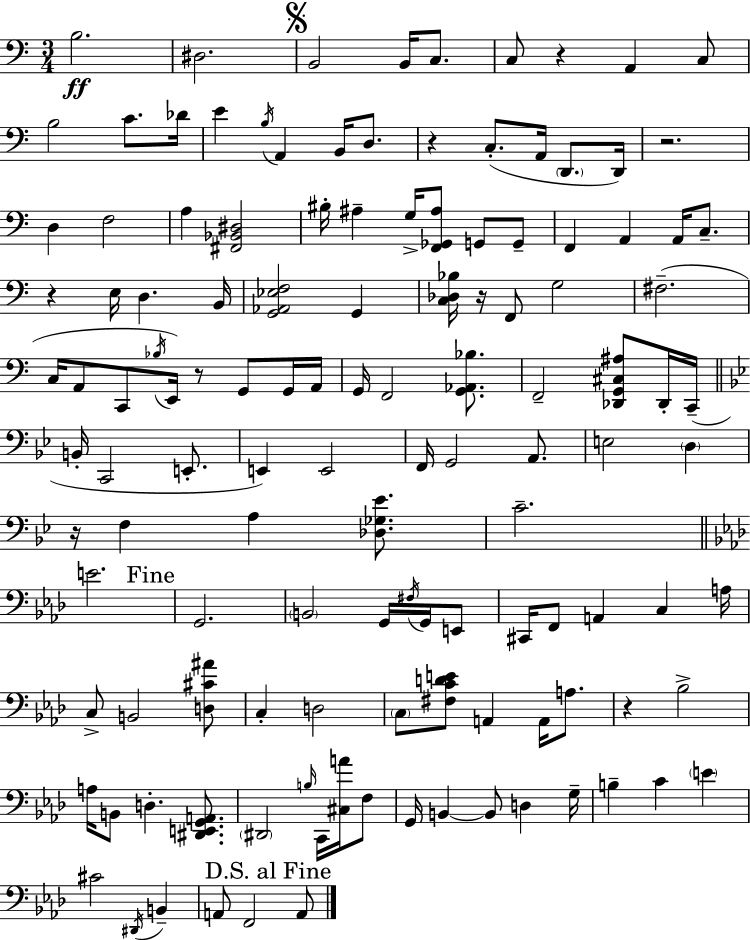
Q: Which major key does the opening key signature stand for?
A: C major